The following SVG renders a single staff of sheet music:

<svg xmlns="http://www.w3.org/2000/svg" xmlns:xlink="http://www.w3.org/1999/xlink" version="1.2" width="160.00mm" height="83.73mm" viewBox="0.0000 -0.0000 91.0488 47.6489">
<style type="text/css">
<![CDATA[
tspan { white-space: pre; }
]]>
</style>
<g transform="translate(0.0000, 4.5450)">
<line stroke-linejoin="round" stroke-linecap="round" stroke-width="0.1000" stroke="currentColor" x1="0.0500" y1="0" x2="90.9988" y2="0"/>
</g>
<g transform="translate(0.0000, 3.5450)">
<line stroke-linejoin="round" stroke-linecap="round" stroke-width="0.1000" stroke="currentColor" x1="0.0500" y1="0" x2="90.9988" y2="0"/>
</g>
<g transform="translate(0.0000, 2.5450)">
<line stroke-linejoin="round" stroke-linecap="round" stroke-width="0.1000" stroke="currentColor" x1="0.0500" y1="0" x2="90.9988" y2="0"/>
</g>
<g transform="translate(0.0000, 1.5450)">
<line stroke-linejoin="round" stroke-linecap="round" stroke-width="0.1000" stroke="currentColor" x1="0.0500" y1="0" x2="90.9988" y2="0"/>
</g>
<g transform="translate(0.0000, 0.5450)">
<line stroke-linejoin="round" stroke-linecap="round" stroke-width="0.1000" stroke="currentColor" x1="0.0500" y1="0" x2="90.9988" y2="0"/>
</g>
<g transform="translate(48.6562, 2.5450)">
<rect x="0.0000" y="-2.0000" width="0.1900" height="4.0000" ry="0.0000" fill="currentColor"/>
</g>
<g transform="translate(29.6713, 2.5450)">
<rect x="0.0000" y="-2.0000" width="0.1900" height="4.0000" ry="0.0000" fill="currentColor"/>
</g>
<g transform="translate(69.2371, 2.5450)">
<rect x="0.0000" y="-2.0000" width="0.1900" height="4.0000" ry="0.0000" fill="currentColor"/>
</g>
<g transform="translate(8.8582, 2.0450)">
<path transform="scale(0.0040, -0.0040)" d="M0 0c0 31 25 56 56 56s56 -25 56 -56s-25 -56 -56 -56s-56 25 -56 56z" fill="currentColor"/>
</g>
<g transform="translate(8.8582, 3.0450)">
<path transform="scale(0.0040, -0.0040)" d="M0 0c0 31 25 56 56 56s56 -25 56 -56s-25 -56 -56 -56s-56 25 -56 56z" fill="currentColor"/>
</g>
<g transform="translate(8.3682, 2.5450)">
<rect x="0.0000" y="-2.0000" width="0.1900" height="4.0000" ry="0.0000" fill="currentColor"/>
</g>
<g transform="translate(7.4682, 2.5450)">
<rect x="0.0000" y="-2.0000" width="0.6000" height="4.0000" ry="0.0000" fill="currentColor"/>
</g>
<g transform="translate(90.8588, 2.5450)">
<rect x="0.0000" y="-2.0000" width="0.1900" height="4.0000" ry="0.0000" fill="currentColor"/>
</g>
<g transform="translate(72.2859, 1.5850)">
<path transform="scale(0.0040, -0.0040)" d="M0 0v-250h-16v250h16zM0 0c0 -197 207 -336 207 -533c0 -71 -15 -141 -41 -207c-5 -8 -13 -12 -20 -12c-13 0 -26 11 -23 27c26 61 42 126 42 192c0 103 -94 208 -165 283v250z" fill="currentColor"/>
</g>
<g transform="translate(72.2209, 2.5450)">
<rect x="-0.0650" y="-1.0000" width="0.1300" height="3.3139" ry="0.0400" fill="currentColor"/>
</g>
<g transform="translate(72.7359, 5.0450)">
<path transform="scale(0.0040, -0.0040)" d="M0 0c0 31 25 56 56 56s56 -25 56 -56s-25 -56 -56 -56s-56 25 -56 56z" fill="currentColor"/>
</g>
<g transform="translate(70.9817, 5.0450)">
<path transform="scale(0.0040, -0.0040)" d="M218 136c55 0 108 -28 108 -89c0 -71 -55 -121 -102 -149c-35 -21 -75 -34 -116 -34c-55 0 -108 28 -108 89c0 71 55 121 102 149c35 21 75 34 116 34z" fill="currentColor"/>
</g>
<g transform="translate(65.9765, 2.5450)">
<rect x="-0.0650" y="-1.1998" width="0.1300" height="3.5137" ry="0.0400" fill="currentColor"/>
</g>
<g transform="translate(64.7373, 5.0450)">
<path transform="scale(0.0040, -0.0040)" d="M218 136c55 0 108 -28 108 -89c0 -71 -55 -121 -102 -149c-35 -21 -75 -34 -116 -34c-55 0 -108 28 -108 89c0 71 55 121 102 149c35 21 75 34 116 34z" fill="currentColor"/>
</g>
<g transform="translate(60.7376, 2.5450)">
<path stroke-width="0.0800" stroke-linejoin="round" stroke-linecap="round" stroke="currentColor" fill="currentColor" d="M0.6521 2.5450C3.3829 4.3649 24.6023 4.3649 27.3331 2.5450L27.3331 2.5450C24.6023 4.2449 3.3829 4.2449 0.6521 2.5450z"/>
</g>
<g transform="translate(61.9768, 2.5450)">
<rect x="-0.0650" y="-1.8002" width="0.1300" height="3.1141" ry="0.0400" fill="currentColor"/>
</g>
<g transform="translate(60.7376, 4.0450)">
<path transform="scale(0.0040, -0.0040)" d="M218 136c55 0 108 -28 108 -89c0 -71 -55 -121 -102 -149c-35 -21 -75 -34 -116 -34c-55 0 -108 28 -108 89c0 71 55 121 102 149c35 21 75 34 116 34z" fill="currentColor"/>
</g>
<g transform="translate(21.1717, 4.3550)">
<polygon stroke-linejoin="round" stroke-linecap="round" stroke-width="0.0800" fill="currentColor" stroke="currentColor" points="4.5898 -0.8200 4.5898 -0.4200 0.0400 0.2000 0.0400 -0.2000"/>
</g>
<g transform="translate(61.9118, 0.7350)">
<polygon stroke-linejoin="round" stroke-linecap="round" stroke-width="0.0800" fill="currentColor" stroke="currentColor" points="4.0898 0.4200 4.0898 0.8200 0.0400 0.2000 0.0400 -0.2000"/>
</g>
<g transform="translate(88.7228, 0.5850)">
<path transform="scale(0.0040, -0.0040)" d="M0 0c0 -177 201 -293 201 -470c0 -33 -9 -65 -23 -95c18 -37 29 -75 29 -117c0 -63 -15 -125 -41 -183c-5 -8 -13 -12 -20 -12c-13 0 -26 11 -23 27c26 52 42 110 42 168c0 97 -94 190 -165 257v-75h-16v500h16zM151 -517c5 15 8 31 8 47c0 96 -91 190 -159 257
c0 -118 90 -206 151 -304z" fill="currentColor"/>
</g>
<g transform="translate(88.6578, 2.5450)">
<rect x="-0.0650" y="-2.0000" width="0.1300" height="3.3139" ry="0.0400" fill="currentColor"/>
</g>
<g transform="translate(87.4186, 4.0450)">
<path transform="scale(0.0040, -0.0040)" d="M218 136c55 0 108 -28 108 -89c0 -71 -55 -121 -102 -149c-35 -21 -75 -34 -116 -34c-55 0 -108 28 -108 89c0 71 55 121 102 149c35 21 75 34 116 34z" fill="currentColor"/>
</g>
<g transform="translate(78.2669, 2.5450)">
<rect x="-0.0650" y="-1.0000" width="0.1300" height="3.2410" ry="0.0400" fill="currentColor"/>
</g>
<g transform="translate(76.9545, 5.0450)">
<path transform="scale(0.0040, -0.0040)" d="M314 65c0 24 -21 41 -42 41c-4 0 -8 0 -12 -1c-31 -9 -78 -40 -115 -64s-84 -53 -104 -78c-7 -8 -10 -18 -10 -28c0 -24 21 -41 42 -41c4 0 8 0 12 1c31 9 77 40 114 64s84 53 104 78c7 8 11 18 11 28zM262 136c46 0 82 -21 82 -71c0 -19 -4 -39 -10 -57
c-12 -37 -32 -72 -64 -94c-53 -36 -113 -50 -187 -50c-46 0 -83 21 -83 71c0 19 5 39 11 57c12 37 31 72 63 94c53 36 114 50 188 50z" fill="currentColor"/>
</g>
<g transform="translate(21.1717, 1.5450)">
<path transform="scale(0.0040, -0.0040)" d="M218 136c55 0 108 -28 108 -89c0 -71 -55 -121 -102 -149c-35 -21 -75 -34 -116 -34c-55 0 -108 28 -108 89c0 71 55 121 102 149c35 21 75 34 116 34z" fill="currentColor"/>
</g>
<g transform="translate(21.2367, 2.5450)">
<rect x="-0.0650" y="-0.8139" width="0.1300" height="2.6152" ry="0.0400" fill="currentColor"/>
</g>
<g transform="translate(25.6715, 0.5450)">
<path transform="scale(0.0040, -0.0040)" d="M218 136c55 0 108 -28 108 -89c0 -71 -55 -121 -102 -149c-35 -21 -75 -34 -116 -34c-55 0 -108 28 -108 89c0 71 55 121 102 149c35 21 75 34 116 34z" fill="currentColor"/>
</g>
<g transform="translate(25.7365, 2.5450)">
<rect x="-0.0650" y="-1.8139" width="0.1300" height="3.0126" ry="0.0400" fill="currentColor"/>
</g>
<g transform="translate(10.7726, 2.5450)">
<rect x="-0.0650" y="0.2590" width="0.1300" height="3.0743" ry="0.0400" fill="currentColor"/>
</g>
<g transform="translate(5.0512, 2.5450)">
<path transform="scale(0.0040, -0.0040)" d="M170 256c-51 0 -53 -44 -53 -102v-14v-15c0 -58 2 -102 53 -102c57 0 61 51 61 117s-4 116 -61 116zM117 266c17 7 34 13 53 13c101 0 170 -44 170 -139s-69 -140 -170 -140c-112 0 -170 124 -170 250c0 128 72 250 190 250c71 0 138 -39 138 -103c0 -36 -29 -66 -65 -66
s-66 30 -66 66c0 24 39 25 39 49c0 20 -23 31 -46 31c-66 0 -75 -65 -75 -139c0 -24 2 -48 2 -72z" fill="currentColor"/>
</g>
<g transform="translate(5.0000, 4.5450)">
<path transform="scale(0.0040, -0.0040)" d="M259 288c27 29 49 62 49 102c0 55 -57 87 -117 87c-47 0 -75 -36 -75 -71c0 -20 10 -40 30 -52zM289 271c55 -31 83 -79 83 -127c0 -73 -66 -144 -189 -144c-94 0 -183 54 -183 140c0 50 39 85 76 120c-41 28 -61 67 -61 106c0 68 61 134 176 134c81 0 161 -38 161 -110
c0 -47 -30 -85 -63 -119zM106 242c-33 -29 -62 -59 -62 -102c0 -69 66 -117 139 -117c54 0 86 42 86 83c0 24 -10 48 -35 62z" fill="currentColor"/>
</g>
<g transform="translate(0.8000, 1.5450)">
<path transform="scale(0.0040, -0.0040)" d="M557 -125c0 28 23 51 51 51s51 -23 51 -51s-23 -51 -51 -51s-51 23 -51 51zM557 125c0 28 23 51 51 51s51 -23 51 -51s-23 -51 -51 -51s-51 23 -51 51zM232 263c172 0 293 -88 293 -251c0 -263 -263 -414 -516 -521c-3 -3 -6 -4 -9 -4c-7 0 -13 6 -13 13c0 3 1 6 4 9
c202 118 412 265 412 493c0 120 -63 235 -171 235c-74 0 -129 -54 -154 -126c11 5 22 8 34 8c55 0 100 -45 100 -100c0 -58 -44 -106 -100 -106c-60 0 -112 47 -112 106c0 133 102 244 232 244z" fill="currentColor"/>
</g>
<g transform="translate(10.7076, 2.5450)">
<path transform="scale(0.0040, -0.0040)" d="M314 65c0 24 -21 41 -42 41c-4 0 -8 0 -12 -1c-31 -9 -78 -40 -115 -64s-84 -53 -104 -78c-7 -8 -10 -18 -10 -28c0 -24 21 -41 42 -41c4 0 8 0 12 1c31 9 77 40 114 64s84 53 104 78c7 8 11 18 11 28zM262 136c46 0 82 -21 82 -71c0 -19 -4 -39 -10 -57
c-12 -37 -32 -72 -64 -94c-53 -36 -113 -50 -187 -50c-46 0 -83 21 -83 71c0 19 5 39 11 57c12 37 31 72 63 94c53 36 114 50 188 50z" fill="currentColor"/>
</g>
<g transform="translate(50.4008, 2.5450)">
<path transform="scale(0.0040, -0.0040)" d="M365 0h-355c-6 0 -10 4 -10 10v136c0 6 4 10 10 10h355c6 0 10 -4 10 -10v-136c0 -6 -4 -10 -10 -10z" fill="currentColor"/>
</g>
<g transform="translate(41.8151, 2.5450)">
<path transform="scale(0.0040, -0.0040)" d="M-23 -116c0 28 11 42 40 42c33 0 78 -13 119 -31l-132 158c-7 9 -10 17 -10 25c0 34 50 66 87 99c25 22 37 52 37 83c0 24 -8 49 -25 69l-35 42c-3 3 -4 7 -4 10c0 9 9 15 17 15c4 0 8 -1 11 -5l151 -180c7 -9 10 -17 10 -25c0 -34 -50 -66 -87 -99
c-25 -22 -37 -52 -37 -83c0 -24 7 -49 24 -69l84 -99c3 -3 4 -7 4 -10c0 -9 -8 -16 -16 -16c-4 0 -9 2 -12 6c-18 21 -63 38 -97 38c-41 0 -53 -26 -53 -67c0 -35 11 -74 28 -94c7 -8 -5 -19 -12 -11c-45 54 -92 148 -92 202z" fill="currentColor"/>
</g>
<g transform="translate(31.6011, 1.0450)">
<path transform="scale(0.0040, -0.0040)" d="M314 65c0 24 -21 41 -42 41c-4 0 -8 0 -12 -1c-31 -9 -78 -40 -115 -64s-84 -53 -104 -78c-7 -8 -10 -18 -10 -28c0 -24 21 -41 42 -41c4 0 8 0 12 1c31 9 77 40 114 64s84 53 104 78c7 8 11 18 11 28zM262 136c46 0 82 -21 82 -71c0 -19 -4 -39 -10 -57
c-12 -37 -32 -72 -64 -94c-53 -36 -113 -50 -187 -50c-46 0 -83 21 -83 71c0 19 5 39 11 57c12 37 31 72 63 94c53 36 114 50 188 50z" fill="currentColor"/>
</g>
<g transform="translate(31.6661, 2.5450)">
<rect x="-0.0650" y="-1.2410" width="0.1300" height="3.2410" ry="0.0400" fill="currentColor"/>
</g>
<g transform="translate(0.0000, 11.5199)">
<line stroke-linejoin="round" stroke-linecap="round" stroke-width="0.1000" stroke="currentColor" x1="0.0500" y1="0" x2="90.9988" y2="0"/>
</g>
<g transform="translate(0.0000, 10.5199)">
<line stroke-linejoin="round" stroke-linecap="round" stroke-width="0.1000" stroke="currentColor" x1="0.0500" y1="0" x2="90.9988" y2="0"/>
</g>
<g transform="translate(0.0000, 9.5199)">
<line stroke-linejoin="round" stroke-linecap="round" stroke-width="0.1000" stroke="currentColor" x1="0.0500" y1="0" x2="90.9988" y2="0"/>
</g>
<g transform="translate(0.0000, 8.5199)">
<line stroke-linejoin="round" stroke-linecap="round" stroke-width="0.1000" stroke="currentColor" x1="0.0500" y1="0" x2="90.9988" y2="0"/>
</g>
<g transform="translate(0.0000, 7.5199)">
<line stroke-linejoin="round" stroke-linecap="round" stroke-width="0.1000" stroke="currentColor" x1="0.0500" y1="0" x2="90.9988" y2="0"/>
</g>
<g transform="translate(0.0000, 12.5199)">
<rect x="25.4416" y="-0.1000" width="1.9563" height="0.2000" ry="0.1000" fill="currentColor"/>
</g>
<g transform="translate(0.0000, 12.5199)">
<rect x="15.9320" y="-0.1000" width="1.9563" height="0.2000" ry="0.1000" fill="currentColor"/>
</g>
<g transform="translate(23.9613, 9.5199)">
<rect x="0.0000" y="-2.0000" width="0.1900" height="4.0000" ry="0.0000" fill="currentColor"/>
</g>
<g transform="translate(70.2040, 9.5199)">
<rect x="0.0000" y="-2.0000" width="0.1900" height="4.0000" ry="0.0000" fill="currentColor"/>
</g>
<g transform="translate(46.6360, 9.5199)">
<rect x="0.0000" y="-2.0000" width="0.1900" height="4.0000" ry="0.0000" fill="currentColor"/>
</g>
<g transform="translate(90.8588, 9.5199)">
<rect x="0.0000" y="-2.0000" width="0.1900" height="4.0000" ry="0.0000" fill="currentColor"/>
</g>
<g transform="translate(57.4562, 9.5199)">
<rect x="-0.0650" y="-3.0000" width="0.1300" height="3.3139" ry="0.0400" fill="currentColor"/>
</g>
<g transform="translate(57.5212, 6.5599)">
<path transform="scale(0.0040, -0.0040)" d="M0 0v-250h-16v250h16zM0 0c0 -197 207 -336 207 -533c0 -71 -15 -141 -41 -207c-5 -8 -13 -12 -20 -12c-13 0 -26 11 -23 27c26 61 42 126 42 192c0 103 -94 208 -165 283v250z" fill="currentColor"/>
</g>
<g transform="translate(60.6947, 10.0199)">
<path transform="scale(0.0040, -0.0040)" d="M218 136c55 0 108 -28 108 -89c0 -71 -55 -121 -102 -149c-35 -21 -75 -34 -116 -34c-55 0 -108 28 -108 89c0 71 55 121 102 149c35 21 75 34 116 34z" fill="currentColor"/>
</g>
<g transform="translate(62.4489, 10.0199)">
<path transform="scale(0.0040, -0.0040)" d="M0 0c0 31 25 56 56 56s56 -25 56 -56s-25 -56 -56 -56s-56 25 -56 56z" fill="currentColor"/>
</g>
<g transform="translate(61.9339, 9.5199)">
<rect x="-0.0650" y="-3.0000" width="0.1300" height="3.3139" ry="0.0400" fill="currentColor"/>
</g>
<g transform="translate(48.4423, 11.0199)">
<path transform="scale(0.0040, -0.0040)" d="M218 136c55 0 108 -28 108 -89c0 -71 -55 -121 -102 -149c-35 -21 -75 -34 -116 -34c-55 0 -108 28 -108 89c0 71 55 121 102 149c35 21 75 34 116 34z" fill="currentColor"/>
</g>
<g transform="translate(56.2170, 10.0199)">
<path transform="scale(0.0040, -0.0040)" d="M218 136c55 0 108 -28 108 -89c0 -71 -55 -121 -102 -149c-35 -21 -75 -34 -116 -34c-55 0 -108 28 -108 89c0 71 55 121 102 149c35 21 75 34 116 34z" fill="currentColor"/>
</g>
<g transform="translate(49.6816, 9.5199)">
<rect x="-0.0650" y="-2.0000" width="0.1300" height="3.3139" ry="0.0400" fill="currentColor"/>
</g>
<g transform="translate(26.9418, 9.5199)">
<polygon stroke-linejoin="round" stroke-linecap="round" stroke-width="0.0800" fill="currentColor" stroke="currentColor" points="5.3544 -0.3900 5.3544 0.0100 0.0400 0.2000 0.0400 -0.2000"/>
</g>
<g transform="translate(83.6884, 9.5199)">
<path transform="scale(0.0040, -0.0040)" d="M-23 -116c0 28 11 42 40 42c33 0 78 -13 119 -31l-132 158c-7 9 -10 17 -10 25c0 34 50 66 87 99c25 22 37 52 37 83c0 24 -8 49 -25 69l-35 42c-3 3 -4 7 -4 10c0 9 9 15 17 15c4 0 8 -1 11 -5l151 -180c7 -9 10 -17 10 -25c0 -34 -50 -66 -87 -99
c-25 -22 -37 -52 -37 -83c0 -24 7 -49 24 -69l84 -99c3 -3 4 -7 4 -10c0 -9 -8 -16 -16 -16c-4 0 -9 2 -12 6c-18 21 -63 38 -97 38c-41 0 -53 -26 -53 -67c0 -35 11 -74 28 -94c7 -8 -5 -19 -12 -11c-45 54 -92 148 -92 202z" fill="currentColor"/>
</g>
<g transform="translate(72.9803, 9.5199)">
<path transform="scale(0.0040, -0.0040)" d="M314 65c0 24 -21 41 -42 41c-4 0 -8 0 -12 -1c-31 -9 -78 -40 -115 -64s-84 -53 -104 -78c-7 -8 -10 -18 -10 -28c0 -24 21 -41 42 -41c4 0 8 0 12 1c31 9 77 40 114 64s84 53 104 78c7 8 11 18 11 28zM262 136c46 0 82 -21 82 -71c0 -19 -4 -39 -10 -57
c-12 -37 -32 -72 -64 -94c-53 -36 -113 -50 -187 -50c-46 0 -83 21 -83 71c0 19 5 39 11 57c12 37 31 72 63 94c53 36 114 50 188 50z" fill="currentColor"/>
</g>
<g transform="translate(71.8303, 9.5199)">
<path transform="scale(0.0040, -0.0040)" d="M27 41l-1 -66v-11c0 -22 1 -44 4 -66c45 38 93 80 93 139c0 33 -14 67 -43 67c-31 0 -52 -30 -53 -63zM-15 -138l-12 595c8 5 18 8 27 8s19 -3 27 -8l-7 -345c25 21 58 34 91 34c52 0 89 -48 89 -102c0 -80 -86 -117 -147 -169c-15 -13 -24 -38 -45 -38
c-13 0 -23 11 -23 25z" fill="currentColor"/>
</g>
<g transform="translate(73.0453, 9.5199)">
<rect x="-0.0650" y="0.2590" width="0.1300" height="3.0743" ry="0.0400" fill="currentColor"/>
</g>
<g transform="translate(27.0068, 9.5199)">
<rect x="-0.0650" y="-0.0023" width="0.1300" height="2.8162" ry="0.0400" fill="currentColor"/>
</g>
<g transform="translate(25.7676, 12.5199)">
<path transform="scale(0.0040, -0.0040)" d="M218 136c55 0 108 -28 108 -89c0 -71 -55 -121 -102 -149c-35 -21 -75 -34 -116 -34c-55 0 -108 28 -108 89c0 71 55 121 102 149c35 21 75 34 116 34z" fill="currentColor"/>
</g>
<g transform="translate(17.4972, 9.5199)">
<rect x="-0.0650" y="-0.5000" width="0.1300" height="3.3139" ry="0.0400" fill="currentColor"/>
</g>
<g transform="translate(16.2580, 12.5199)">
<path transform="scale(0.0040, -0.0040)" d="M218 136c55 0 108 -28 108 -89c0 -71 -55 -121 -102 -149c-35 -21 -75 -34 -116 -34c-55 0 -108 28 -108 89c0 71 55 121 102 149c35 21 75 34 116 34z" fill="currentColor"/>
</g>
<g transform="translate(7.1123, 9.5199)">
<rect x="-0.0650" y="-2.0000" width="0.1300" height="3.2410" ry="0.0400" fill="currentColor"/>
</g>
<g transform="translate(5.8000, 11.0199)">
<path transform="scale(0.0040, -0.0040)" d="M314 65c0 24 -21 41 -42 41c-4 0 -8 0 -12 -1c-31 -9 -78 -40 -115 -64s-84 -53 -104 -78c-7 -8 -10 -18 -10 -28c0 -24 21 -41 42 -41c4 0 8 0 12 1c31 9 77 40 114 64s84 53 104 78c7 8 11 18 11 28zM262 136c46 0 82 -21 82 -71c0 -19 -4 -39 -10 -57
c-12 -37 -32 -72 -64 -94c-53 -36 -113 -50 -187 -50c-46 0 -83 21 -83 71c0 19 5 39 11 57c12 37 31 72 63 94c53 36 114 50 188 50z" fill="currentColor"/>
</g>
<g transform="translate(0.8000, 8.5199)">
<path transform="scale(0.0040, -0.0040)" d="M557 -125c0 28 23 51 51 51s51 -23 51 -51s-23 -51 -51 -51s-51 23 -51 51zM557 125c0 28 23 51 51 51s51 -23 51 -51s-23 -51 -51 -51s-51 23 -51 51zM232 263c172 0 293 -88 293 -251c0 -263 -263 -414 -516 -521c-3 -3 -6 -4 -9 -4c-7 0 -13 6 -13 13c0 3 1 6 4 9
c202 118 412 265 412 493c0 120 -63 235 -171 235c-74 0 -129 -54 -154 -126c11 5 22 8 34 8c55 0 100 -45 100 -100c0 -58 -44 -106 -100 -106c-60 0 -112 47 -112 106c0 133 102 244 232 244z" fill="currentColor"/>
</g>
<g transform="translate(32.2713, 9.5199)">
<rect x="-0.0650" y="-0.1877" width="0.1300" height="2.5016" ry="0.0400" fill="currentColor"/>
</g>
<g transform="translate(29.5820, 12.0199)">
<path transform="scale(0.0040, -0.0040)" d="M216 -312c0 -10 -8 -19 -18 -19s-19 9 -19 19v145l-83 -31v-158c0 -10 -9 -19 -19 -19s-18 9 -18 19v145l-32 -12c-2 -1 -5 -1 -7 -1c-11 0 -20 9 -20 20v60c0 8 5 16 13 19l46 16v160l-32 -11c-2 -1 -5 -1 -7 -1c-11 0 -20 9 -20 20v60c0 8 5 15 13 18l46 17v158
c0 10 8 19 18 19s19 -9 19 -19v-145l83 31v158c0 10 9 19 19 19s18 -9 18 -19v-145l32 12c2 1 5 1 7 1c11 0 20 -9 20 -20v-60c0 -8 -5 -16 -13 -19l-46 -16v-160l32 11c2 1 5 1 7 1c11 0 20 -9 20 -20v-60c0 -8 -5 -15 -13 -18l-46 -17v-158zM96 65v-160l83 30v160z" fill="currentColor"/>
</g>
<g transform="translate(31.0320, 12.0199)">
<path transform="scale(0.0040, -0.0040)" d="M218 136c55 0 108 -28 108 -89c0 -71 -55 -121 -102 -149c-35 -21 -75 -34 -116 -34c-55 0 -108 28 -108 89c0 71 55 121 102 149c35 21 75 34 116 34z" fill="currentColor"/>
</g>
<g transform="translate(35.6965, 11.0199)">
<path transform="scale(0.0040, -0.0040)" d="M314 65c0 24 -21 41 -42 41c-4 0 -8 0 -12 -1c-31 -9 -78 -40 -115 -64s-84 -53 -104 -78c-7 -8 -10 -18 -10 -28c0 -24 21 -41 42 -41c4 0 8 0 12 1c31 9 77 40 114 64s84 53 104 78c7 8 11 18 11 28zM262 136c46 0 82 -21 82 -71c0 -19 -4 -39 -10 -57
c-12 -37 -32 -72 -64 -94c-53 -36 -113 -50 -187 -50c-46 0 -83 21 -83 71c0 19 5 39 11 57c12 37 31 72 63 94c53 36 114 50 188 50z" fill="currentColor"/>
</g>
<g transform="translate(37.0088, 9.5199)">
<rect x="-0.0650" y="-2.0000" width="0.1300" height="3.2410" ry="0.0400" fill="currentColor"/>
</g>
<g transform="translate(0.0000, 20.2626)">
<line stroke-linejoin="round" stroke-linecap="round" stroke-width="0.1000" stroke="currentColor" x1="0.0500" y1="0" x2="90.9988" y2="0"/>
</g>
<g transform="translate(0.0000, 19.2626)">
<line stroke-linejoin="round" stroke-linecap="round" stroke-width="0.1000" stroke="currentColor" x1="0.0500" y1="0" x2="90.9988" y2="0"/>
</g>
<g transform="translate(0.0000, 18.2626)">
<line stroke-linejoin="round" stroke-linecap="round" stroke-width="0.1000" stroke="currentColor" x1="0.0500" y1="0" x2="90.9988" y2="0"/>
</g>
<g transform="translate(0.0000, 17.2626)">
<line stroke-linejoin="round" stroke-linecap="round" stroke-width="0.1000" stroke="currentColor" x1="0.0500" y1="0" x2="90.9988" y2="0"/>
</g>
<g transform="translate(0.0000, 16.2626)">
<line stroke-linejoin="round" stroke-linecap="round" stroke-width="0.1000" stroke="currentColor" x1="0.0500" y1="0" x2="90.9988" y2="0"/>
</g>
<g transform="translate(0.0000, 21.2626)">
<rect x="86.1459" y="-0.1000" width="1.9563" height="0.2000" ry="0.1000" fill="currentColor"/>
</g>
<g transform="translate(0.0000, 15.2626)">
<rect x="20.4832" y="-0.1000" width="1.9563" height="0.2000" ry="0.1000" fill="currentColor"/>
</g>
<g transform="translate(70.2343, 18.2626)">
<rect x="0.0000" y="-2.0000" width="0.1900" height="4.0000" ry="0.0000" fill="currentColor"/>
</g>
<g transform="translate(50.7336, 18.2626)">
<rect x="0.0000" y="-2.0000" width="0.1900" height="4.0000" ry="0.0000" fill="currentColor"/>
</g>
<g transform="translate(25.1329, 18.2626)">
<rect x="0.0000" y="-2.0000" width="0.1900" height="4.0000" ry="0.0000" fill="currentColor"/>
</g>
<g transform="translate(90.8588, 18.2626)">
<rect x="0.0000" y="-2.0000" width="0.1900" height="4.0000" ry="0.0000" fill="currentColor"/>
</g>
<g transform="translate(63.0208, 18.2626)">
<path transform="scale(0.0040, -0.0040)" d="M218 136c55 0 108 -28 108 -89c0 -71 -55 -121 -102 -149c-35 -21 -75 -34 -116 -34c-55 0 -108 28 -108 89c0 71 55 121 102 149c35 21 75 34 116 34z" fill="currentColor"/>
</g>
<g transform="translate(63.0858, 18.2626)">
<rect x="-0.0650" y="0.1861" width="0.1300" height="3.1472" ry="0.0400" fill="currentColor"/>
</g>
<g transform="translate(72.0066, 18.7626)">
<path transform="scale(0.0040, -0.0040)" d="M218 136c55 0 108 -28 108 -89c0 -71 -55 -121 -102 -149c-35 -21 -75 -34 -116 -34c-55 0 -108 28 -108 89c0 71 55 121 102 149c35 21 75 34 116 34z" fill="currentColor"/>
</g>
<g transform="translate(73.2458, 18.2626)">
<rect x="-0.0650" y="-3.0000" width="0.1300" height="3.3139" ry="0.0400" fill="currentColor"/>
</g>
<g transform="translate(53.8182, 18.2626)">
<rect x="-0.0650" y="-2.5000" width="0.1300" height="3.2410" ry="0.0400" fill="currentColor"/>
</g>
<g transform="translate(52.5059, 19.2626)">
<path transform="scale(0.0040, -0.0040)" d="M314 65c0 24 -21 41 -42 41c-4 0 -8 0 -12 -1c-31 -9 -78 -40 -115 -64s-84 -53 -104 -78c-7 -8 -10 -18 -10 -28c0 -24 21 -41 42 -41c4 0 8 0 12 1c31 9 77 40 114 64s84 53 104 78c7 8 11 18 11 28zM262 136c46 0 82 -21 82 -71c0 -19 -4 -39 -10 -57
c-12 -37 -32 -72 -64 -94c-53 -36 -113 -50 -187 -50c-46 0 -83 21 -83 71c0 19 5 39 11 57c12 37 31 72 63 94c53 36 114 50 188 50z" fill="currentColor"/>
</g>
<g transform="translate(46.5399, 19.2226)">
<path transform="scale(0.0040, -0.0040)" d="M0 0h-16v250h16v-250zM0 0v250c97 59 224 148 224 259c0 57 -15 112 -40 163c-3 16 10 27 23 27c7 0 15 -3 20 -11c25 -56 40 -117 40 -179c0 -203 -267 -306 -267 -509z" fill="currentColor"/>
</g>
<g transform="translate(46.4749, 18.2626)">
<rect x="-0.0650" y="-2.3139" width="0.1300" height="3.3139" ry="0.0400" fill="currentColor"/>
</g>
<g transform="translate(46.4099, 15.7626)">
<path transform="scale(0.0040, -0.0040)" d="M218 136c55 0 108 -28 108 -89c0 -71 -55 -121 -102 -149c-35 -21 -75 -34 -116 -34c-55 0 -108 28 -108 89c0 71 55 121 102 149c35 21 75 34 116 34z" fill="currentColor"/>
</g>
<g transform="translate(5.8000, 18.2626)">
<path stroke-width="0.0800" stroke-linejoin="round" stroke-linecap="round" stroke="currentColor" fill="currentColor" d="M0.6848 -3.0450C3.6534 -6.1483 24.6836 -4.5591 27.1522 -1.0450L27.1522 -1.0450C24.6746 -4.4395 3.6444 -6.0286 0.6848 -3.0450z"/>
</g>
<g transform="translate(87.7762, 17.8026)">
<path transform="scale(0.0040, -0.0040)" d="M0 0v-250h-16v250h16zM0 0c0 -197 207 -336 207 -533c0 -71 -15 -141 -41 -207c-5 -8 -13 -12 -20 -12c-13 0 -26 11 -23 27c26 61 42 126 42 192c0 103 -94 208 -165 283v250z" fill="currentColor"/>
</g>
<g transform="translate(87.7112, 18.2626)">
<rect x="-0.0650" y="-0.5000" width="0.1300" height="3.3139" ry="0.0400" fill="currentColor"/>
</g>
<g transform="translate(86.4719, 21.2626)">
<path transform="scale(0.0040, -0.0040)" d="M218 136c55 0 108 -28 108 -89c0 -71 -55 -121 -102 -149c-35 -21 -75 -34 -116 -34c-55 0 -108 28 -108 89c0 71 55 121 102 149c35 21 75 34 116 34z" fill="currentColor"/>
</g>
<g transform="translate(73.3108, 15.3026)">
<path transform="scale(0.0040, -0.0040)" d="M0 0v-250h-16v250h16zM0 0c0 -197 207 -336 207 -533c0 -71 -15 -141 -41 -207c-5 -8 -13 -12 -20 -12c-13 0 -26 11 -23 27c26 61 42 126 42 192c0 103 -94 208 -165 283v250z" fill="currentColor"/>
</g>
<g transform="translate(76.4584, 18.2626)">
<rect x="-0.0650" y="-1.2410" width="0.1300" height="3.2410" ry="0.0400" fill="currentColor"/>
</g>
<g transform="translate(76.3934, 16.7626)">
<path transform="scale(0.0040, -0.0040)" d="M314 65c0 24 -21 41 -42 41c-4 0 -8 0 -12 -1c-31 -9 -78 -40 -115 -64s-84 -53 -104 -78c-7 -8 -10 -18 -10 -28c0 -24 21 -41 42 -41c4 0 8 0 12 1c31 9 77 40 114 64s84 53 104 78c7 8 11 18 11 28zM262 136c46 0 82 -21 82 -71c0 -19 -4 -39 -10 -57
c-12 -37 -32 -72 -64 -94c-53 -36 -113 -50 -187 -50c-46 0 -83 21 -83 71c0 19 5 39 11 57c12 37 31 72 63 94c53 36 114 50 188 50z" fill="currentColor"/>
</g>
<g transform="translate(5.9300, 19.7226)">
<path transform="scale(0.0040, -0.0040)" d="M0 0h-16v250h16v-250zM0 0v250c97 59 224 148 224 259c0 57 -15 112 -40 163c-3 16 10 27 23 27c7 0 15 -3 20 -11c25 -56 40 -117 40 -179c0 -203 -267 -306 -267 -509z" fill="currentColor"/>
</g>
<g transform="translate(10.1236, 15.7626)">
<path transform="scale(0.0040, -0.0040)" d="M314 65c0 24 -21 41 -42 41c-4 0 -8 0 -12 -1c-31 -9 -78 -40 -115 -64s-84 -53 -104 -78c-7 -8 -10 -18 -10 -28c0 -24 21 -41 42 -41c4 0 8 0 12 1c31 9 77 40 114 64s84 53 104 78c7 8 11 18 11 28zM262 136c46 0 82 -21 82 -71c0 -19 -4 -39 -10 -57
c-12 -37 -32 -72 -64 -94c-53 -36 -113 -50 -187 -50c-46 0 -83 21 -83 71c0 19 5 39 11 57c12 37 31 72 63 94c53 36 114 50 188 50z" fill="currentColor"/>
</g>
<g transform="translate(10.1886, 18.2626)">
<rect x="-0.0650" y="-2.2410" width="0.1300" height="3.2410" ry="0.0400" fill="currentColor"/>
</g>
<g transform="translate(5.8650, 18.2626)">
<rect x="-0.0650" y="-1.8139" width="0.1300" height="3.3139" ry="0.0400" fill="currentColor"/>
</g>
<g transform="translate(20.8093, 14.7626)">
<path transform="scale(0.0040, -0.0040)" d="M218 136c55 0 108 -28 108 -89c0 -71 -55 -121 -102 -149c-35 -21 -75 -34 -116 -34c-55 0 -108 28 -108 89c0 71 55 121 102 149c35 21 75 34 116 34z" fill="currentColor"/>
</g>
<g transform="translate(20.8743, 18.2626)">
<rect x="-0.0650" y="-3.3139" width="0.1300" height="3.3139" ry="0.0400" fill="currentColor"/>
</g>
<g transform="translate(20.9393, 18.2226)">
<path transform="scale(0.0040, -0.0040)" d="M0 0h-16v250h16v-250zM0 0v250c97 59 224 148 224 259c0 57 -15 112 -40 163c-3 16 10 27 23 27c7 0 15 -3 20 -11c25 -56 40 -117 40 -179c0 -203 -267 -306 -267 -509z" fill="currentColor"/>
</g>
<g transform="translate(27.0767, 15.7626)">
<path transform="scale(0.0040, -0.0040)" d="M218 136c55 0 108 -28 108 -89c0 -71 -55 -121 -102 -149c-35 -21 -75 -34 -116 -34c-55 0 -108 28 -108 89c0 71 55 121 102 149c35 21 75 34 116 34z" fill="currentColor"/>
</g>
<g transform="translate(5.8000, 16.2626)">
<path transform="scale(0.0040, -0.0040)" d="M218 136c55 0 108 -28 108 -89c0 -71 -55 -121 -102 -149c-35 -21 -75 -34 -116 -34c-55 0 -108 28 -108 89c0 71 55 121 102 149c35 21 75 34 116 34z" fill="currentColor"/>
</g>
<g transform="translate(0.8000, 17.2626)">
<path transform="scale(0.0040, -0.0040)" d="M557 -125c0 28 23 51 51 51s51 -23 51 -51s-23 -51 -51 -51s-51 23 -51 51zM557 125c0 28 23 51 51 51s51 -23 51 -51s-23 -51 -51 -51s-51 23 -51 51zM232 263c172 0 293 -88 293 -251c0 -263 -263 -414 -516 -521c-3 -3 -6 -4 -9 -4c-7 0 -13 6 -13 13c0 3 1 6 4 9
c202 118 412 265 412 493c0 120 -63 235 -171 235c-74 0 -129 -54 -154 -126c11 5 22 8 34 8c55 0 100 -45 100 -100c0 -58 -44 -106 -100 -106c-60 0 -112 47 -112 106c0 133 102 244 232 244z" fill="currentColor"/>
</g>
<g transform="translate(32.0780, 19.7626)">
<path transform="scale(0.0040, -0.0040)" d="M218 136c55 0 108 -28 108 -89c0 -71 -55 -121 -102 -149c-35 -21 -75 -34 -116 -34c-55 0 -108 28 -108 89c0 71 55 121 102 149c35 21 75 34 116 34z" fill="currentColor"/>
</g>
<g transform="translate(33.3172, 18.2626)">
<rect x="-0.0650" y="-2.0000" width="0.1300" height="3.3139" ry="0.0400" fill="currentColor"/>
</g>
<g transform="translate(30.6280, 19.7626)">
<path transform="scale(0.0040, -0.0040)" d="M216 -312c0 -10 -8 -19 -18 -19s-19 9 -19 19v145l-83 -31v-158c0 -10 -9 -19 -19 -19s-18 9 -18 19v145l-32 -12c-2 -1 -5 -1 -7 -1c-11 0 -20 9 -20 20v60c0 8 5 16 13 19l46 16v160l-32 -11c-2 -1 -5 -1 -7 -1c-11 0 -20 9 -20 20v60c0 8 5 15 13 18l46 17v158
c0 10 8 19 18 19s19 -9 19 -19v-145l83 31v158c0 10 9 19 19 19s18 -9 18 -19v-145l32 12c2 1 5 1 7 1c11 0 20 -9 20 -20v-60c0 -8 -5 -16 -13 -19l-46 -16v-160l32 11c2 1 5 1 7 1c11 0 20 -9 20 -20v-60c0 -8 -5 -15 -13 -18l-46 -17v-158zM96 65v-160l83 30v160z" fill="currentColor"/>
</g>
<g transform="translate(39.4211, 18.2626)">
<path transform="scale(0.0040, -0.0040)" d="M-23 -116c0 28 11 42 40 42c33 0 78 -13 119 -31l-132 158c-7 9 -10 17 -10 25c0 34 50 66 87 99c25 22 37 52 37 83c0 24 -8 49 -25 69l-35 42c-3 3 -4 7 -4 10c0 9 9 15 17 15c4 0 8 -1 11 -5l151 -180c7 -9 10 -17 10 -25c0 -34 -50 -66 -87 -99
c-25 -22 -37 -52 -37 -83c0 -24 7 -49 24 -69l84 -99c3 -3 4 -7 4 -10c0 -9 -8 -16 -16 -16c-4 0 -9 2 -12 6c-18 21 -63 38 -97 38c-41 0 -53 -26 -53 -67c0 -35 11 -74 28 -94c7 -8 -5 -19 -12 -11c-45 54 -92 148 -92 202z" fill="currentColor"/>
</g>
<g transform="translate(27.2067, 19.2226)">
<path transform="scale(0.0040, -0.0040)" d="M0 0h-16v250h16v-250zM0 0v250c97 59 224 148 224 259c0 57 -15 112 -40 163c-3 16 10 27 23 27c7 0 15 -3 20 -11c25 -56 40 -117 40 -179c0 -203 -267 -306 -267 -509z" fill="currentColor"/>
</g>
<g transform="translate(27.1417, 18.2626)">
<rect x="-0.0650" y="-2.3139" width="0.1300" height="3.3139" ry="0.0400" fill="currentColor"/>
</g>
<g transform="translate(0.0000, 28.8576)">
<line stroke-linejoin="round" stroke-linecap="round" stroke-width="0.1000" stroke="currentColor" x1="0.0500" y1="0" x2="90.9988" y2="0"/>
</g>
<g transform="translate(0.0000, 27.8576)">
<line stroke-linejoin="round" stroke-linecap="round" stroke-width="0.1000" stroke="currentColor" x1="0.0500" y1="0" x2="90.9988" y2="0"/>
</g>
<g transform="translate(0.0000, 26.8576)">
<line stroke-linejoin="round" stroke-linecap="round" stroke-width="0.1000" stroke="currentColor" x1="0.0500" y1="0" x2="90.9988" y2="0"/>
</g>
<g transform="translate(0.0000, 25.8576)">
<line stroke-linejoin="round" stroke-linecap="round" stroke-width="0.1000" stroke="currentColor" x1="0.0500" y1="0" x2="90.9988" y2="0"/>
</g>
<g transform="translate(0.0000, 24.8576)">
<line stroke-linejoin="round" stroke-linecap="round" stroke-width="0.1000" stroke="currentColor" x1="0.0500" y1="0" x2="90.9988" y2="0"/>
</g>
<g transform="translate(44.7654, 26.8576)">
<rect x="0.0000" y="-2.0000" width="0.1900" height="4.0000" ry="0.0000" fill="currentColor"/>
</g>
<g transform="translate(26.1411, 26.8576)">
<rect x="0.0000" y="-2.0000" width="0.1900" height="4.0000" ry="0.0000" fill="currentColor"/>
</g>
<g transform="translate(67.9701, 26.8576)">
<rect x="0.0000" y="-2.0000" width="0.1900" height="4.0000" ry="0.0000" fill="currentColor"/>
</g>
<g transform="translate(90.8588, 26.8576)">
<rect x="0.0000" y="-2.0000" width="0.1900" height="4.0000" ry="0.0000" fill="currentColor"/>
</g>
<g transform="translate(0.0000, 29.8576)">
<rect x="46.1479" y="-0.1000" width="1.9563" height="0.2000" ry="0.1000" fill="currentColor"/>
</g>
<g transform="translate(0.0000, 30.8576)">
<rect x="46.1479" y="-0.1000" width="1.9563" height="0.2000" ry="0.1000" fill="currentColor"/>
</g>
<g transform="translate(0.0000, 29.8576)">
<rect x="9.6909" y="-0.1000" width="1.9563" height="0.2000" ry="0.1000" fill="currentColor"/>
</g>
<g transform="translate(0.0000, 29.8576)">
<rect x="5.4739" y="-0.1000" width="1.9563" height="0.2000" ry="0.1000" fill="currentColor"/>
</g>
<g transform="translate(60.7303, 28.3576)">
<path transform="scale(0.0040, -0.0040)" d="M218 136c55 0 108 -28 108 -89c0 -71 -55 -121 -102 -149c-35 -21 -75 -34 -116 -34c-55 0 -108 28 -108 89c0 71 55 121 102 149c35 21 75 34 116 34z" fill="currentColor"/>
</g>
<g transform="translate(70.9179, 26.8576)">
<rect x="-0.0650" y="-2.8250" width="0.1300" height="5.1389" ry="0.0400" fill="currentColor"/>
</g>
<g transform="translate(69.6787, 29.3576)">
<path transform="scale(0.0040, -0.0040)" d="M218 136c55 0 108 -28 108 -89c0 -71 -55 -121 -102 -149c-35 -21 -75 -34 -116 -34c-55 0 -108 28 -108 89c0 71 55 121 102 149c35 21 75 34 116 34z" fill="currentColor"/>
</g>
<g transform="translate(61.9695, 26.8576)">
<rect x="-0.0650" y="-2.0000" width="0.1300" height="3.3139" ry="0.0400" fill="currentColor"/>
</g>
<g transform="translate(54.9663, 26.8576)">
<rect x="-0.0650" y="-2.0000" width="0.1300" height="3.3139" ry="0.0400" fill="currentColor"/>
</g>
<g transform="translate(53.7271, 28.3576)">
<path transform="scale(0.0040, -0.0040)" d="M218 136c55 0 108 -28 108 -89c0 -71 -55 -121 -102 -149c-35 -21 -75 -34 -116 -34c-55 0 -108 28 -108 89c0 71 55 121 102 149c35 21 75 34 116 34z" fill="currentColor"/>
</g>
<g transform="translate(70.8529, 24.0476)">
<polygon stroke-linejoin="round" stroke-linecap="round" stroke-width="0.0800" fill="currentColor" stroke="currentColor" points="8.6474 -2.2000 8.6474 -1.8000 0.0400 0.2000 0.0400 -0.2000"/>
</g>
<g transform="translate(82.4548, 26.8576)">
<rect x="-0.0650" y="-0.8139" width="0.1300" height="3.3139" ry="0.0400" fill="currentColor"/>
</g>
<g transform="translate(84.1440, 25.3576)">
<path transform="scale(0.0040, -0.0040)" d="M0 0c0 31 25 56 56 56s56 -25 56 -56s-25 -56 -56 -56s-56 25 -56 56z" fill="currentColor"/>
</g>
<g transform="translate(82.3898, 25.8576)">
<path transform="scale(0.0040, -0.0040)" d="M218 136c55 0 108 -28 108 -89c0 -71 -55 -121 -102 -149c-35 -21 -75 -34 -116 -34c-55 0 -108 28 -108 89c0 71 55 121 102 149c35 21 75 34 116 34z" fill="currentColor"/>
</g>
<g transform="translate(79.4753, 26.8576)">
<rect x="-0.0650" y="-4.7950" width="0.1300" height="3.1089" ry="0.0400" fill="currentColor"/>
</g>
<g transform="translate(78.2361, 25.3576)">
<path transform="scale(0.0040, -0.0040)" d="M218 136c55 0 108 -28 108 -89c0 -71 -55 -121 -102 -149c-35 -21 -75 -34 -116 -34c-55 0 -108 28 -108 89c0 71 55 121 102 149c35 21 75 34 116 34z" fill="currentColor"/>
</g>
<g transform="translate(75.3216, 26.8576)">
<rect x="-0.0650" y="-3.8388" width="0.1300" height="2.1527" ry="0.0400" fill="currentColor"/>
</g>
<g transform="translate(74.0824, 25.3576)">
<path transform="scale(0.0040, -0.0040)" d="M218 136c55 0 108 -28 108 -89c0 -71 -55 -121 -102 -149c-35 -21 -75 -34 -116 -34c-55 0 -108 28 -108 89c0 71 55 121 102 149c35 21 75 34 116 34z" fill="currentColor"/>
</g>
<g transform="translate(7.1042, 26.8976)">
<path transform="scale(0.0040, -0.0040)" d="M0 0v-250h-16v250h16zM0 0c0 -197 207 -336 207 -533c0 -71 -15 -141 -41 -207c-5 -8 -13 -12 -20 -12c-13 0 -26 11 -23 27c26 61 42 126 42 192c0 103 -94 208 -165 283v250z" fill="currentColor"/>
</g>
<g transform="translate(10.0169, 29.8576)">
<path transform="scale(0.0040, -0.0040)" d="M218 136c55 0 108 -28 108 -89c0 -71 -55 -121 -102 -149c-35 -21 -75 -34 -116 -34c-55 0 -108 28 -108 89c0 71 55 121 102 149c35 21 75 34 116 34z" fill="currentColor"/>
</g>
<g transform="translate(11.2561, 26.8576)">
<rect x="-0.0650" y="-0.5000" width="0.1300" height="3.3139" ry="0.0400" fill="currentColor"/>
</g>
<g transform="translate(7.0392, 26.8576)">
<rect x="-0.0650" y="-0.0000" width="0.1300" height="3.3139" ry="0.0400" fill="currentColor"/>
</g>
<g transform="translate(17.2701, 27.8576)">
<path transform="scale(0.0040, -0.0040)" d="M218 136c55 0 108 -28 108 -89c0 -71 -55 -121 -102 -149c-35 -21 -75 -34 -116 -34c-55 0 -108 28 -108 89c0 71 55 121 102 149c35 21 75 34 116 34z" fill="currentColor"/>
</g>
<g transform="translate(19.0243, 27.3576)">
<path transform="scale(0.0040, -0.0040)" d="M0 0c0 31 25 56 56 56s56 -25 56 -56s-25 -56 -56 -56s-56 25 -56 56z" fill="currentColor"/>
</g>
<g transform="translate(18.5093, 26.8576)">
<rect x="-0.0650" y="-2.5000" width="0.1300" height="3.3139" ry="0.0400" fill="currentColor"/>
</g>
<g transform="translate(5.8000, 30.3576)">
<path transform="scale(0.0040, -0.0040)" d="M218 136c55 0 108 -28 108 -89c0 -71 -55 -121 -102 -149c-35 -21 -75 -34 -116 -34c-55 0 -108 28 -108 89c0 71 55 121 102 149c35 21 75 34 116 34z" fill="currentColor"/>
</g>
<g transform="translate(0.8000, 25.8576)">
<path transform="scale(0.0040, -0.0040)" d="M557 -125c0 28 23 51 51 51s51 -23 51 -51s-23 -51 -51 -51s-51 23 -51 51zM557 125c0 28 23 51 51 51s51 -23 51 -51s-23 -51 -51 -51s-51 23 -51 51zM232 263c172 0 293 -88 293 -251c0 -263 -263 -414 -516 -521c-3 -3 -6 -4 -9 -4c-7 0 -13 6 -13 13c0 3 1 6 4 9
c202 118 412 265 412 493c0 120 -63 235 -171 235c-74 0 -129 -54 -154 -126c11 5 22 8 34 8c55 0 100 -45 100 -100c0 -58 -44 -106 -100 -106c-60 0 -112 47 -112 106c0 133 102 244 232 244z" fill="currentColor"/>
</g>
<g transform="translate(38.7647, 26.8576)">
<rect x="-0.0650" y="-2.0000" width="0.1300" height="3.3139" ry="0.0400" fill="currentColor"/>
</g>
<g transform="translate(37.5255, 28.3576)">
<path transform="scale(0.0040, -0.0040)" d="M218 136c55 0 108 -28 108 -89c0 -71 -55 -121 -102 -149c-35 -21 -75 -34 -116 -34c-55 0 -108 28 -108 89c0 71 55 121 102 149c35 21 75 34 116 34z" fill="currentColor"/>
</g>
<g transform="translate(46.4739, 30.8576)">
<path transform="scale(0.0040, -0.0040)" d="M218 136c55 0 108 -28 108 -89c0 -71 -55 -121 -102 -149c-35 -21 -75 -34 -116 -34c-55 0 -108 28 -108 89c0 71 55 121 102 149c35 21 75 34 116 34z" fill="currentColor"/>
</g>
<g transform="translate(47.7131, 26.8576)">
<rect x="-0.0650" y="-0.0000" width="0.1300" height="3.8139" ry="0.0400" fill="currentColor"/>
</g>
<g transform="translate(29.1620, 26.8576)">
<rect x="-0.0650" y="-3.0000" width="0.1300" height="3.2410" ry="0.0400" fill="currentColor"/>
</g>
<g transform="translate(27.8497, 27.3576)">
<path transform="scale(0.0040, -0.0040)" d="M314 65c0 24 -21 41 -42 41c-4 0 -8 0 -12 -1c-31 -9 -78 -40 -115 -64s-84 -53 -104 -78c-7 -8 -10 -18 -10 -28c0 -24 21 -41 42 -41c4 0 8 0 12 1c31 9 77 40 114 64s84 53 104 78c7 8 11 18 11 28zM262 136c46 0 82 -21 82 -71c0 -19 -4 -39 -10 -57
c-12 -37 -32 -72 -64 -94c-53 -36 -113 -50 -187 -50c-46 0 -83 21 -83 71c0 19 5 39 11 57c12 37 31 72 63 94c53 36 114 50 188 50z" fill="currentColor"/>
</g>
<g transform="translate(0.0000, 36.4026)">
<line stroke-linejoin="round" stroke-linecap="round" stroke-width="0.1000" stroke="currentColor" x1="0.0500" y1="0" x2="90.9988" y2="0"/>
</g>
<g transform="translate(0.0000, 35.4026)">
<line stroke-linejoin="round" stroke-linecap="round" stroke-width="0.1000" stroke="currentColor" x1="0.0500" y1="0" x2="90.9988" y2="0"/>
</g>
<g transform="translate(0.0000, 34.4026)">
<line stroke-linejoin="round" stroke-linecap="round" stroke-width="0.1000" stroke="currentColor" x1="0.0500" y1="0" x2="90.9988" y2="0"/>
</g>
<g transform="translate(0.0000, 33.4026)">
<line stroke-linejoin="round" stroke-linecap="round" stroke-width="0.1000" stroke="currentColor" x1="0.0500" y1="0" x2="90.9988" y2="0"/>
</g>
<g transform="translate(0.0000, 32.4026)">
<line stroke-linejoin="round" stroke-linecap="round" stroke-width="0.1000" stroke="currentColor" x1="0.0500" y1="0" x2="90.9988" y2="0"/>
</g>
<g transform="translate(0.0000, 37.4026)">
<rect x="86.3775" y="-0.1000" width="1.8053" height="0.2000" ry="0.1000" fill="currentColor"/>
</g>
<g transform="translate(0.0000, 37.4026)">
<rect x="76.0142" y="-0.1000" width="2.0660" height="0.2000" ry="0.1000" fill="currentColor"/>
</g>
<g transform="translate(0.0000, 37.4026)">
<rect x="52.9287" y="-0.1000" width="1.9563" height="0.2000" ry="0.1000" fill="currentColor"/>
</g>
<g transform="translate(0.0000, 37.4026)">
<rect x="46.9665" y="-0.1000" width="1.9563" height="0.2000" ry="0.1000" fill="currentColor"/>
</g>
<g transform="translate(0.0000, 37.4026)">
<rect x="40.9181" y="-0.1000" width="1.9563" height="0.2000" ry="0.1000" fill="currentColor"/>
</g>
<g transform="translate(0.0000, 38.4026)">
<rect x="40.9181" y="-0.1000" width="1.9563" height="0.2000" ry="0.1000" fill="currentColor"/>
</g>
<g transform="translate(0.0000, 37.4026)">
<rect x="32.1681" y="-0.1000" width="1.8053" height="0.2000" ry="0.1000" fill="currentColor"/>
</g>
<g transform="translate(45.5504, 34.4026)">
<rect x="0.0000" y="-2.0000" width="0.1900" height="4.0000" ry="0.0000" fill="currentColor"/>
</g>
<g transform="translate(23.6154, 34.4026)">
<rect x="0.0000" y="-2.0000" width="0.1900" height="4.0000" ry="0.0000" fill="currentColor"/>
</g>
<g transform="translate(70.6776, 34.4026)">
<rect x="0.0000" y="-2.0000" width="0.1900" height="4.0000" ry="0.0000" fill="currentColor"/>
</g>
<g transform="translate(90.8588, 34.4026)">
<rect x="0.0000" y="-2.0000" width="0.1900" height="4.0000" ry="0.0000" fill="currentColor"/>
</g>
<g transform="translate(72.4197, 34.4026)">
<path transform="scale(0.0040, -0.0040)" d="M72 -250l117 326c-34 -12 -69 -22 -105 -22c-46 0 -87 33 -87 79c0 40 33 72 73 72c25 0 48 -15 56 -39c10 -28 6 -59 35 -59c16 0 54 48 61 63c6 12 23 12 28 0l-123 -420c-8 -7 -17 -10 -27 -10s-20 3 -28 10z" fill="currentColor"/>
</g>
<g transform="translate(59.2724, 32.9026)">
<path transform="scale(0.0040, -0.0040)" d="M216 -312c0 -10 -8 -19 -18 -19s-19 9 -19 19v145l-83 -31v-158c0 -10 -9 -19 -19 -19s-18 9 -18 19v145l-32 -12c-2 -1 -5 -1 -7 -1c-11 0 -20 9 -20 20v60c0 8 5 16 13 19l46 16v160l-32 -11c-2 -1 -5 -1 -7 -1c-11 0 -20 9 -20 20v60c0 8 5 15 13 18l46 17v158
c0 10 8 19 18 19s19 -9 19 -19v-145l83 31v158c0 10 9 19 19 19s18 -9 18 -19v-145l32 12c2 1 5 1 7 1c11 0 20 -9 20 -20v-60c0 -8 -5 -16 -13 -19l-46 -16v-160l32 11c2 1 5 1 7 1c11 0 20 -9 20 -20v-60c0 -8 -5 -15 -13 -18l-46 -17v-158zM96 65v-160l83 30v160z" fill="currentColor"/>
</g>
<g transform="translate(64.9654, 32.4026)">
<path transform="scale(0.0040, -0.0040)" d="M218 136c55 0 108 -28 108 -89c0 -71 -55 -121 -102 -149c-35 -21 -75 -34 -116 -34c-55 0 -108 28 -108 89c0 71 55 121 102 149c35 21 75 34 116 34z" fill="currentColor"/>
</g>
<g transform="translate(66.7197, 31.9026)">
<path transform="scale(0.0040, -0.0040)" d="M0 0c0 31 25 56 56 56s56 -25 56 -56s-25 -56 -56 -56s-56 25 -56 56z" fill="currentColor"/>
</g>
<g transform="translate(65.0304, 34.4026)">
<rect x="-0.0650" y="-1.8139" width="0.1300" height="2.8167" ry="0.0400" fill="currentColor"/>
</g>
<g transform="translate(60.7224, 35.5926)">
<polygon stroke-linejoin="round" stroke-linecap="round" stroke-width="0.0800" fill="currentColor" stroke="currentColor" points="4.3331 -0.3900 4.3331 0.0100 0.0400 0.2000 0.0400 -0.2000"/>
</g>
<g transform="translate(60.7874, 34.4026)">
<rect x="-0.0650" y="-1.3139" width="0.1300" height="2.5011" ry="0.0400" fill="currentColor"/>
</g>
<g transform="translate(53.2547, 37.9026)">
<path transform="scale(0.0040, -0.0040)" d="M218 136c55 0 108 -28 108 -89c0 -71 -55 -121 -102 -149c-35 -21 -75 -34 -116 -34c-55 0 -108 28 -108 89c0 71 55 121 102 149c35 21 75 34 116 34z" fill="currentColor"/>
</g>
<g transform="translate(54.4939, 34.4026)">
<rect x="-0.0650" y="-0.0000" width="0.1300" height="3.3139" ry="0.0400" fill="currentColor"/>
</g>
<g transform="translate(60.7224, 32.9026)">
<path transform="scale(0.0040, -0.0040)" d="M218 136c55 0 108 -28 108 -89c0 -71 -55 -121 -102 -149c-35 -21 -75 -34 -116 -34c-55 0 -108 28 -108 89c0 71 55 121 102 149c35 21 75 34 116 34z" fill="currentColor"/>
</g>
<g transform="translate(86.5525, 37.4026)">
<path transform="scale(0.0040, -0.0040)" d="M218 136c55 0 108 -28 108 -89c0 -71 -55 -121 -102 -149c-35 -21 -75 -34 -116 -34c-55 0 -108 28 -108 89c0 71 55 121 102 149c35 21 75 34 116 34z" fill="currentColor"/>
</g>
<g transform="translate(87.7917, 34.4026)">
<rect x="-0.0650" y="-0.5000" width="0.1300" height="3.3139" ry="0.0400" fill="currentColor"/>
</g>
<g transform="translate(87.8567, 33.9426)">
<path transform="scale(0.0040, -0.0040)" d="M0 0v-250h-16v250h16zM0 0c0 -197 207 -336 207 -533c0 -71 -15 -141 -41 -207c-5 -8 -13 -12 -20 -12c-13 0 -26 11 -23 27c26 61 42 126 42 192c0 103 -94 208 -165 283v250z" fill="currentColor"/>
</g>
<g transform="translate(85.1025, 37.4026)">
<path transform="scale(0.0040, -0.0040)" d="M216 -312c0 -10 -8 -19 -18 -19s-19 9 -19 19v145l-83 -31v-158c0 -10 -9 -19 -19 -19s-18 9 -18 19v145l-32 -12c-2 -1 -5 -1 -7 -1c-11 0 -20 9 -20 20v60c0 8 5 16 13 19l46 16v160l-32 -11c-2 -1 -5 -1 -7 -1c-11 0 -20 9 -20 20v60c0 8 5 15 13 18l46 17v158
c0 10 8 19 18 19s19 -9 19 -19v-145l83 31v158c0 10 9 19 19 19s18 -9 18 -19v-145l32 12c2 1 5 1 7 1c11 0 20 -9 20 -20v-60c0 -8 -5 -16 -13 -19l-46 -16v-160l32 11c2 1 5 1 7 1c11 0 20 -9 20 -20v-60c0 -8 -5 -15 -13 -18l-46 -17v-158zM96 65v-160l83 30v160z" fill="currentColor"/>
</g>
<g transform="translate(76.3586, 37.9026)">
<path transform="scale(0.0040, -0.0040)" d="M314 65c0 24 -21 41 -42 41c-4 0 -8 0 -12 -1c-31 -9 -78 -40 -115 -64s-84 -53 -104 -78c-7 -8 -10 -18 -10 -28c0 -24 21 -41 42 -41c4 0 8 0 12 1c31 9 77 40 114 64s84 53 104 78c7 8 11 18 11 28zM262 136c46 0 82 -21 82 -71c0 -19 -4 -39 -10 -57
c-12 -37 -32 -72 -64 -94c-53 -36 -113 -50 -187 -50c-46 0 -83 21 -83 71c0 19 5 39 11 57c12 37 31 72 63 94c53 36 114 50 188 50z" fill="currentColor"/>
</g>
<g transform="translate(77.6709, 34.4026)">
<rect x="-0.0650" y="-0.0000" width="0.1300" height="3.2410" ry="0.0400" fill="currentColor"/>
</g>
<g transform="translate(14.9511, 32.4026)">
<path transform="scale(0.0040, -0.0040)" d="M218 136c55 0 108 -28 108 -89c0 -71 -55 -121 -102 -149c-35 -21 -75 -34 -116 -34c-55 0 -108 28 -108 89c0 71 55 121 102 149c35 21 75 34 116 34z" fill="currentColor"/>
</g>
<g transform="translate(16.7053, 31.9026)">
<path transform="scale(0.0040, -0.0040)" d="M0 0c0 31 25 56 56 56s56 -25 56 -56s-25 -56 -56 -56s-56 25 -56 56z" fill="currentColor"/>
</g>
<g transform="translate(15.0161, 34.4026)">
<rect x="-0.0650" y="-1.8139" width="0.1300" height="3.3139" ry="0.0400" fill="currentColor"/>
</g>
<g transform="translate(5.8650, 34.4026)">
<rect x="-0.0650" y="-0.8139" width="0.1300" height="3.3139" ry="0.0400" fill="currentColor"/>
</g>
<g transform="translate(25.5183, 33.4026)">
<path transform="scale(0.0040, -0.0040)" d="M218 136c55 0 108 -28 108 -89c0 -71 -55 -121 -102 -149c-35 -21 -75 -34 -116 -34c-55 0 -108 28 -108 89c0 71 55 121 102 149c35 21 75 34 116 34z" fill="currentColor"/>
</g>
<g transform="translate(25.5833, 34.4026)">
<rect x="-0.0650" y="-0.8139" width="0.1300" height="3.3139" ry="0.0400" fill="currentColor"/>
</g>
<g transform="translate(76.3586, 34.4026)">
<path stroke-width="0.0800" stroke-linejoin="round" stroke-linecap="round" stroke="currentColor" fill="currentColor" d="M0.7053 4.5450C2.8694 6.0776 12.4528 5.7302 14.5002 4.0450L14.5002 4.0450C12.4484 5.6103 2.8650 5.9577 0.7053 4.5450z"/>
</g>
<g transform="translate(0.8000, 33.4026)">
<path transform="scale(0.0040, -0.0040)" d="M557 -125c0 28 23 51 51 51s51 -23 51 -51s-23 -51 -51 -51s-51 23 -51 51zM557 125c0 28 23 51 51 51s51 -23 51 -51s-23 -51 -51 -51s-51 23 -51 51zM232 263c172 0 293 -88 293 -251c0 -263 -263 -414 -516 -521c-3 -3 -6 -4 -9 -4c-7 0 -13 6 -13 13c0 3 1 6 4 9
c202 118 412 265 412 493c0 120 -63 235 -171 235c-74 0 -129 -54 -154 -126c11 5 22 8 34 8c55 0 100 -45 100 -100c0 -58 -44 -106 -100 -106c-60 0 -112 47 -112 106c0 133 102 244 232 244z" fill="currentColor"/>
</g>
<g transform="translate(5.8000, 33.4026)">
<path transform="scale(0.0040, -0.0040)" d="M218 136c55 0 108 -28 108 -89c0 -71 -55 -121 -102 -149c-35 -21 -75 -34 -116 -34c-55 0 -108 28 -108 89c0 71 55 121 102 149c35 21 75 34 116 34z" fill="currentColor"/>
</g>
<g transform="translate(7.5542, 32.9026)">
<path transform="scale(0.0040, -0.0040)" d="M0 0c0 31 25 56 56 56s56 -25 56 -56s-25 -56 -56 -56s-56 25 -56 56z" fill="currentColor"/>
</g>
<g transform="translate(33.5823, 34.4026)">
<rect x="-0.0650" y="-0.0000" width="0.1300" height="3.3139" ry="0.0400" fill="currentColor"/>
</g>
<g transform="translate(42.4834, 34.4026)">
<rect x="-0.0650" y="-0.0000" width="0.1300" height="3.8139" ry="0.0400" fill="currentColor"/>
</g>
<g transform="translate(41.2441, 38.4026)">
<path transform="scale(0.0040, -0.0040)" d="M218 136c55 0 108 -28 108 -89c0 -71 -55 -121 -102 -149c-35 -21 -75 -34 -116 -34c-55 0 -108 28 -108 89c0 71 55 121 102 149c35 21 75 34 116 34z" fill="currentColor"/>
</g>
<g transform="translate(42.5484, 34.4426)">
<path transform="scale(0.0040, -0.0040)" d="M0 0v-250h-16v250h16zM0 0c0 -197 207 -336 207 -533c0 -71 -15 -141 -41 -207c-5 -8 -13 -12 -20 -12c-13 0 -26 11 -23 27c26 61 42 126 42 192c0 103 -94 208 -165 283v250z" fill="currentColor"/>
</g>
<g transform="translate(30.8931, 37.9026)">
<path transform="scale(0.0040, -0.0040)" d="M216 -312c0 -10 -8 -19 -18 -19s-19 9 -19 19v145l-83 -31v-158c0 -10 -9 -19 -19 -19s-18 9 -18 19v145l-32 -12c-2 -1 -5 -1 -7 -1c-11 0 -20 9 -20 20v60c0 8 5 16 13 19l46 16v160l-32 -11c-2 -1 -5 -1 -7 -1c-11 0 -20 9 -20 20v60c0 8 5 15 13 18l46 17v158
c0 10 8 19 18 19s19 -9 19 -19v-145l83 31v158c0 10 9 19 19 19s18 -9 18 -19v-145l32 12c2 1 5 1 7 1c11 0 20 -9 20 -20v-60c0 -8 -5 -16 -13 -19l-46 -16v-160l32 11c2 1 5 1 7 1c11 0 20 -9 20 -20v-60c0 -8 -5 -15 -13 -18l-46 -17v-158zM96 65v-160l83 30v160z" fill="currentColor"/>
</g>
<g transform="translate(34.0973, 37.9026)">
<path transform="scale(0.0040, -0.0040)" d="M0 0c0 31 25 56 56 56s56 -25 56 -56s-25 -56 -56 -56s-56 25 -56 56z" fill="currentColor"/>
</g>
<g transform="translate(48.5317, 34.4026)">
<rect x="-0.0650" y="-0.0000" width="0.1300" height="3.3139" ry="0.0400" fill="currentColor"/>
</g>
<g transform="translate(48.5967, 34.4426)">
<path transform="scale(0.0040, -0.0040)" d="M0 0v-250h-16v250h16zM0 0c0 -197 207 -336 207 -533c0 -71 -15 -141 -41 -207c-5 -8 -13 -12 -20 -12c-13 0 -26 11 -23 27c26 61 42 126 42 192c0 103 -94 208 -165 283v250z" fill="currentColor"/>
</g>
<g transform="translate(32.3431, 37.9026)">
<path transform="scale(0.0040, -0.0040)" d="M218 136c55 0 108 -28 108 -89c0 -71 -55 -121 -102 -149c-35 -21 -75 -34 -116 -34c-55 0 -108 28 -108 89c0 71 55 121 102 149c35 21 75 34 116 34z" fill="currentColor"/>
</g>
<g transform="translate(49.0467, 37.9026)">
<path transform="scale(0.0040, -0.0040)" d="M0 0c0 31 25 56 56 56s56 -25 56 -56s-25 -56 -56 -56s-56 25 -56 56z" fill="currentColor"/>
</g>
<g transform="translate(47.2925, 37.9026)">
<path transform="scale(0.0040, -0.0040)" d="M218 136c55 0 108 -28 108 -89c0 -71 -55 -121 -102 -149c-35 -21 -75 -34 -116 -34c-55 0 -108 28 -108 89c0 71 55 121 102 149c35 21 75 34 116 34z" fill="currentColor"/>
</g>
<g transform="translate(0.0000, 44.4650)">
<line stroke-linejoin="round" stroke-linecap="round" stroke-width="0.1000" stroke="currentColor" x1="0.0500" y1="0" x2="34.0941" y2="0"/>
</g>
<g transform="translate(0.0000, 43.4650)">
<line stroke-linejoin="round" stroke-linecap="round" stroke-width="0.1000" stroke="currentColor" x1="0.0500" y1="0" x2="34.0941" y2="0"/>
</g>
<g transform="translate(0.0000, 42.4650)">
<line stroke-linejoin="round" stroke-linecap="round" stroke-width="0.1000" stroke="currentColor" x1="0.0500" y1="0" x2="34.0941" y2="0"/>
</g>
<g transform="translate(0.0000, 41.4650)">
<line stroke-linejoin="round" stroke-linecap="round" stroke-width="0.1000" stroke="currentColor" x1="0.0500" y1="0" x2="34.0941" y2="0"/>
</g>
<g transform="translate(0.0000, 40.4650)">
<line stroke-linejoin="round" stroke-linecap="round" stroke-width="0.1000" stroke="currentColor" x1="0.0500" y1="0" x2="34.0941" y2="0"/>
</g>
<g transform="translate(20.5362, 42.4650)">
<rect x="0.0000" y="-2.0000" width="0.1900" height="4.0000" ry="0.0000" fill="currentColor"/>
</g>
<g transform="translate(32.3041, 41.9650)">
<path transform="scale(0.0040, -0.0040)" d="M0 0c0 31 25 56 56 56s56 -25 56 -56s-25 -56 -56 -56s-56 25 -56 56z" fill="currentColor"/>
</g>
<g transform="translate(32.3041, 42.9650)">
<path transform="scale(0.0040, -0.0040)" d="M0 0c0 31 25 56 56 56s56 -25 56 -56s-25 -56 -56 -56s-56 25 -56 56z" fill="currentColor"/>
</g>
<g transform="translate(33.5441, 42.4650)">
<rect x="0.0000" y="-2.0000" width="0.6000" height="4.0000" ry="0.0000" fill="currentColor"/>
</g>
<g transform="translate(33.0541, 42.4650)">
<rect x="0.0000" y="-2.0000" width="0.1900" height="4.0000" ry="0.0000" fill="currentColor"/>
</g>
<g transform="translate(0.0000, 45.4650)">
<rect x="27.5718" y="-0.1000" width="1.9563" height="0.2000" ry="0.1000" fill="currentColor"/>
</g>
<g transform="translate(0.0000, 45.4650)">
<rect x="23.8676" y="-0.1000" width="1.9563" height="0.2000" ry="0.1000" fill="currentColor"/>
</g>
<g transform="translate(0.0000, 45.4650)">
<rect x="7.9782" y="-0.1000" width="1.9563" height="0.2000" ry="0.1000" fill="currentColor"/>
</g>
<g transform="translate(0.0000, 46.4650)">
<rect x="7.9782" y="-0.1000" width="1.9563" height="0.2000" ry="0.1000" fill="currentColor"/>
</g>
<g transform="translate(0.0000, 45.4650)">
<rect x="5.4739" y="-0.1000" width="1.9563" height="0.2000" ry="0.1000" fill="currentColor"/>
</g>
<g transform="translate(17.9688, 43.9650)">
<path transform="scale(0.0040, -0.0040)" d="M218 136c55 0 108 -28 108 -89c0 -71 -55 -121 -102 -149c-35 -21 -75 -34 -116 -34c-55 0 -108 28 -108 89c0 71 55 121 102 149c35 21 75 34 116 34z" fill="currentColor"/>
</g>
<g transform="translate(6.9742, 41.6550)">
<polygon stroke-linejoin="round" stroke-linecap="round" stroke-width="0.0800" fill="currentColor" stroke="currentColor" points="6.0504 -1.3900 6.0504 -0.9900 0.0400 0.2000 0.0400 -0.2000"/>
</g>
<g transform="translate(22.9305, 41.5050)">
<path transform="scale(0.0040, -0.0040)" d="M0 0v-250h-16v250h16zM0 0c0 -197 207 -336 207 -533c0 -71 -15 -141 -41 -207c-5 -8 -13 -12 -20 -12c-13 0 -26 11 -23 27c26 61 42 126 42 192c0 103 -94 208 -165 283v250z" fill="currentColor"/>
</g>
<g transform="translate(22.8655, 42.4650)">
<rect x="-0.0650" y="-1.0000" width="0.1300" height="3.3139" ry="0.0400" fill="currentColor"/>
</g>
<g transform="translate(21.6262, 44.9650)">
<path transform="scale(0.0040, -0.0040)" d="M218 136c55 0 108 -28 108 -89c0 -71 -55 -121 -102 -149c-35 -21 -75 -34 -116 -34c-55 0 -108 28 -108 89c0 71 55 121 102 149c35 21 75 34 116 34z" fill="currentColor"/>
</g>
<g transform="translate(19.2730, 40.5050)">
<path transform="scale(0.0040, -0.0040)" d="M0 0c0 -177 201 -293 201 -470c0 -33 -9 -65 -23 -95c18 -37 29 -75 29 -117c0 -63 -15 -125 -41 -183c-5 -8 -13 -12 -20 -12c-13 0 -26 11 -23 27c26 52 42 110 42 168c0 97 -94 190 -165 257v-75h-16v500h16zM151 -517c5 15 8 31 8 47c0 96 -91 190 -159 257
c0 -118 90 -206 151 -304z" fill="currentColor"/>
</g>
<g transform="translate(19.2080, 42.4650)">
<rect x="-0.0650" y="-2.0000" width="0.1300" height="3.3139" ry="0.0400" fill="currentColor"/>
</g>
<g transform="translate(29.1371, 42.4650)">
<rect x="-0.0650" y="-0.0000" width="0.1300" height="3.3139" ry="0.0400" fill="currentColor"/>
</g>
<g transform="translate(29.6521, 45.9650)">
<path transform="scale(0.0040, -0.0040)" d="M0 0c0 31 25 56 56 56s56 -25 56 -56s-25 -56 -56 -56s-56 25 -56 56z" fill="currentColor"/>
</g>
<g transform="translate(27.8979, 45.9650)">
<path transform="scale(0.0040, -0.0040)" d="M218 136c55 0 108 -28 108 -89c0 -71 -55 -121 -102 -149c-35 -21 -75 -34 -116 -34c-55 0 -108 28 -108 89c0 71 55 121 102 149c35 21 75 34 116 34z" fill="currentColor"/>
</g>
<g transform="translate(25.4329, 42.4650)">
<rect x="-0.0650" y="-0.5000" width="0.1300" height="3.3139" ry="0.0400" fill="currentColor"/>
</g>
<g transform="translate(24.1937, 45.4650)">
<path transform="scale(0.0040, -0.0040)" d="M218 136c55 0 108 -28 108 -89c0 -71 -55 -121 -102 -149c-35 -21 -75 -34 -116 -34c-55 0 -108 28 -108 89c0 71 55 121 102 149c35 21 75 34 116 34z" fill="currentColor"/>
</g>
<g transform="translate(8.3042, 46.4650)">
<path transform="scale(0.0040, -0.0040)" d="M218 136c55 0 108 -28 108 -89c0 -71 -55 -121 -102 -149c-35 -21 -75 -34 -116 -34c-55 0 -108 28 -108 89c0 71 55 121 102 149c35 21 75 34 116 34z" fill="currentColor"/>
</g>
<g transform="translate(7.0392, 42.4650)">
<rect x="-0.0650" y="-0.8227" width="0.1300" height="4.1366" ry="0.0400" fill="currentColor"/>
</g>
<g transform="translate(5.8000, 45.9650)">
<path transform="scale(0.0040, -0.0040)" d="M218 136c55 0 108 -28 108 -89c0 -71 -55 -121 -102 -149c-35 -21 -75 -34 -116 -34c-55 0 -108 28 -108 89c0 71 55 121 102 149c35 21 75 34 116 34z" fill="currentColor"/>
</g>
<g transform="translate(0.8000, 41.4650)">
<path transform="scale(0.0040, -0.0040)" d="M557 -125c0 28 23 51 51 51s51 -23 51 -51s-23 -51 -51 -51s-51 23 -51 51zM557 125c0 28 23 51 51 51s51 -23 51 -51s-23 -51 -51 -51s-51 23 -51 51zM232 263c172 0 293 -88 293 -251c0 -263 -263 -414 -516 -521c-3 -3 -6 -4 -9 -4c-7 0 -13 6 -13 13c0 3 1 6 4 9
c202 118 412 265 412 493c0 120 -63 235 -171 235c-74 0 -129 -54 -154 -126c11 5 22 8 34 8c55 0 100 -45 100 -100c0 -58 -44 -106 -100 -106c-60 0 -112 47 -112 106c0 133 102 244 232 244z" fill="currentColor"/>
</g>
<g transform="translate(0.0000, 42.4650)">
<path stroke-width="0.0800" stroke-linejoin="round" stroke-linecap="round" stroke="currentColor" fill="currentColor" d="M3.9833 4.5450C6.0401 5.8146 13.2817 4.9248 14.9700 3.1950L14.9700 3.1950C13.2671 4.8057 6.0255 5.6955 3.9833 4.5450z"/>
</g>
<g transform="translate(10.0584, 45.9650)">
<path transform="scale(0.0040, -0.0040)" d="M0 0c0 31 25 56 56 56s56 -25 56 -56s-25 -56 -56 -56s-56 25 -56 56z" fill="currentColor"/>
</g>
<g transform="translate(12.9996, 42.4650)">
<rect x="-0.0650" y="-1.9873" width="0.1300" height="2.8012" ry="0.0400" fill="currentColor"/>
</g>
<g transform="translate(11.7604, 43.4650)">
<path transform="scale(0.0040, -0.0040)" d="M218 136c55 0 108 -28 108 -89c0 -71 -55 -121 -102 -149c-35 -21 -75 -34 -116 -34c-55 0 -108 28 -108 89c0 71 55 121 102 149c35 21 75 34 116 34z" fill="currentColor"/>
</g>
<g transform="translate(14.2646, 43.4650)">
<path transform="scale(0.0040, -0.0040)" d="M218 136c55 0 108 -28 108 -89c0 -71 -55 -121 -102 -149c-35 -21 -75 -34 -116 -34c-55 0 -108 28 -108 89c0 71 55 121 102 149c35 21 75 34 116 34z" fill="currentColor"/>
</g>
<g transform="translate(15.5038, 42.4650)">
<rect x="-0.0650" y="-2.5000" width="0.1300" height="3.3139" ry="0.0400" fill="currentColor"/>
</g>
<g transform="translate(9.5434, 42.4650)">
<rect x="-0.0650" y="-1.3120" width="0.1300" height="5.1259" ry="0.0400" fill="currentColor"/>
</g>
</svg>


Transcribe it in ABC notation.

X:1
T:
M:6/8
L:1/8
K:C clef=bass
|: D,4 F, A, | G,4 z2 | z4 (A,, F,, | F,,3/2 F,,4 A,,/2) |
A,,4 E,,2 | E,, ^F,, A,,4 | A,,2 C, C,3 | _D,4 z2 |
(A, B,4 D | B, ^A,,2) z2 B, | B,,4 D,2 | C, G,4 E,, |
D,, E,,2 B,,3 | C,4 A,,2 | C,,2 A,,2 A,,2 | F,, G, G, F,3 |
F,3 A,3 | F,2 ^D,,3 C,, | D,,3/2 D,,2 ^G, A,3/2 | z (D,,4 ^E,, |
D,, C,,3/2 B,, B,,2) A,,/2 | F,, E,,2 D,,3 :|